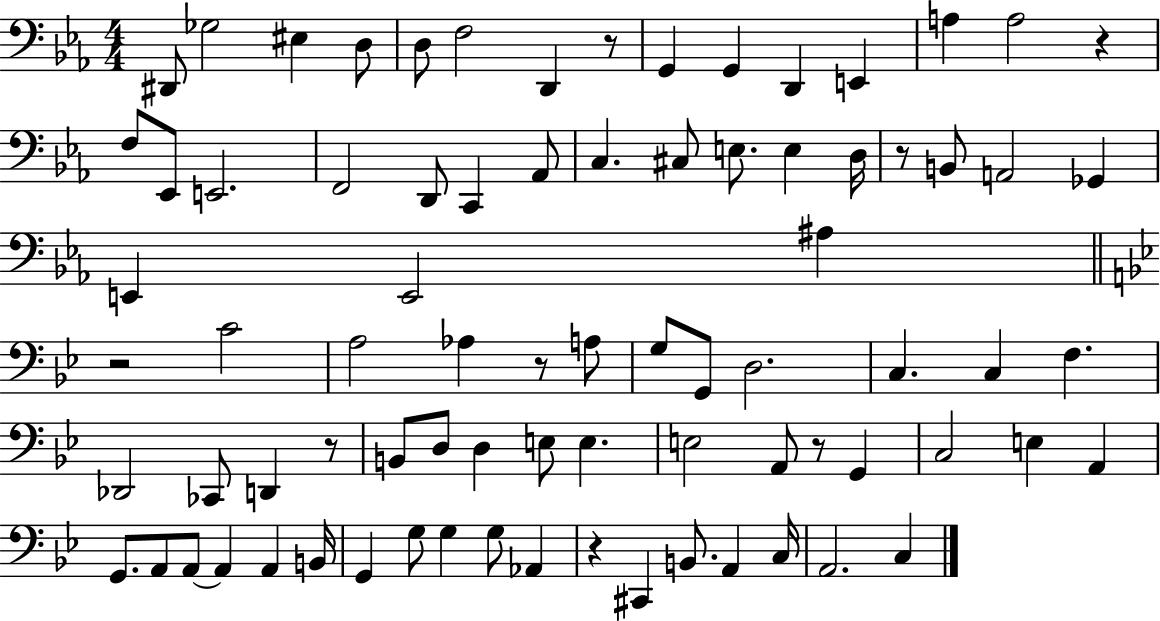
D#2/e Gb3/h E#3/q D3/e D3/e F3/h D2/q R/e G2/q G2/q D2/q E2/q A3/q A3/h R/q F3/e Eb2/e E2/h. F2/h D2/e C2/q Ab2/e C3/q. C#3/e E3/e. E3/q D3/s R/e B2/e A2/h Gb2/q E2/q E2/h A#3/q R/h C4/h A3/h Ab3/q R/e A3/e G3/e G2/e D3/h. C3/q. C3/q F3/q. Db2/h Cb2/e D2/q R/e B2/e D3/e D3/q E3/e E3/q. E3/h A2/e R/e G2/q C3/h E3/q A2/q G2/e. A2/e A2/e A2/q A2/q B2/s G2/q G3/e G3/q G3/e Ab2/q R/q C#2/q B2/e. A2/q C3/s A2/h. C3/q